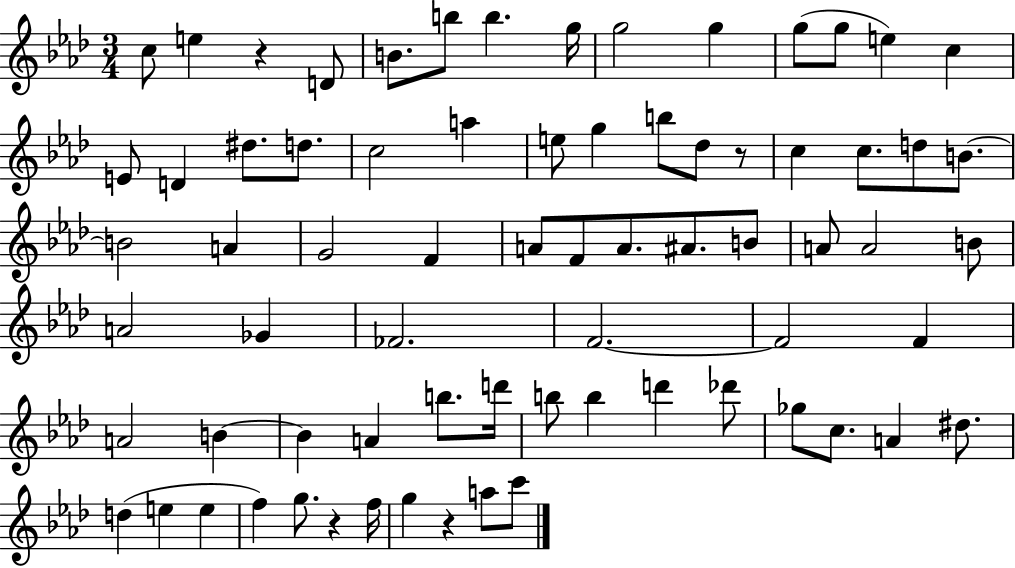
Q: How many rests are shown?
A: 4